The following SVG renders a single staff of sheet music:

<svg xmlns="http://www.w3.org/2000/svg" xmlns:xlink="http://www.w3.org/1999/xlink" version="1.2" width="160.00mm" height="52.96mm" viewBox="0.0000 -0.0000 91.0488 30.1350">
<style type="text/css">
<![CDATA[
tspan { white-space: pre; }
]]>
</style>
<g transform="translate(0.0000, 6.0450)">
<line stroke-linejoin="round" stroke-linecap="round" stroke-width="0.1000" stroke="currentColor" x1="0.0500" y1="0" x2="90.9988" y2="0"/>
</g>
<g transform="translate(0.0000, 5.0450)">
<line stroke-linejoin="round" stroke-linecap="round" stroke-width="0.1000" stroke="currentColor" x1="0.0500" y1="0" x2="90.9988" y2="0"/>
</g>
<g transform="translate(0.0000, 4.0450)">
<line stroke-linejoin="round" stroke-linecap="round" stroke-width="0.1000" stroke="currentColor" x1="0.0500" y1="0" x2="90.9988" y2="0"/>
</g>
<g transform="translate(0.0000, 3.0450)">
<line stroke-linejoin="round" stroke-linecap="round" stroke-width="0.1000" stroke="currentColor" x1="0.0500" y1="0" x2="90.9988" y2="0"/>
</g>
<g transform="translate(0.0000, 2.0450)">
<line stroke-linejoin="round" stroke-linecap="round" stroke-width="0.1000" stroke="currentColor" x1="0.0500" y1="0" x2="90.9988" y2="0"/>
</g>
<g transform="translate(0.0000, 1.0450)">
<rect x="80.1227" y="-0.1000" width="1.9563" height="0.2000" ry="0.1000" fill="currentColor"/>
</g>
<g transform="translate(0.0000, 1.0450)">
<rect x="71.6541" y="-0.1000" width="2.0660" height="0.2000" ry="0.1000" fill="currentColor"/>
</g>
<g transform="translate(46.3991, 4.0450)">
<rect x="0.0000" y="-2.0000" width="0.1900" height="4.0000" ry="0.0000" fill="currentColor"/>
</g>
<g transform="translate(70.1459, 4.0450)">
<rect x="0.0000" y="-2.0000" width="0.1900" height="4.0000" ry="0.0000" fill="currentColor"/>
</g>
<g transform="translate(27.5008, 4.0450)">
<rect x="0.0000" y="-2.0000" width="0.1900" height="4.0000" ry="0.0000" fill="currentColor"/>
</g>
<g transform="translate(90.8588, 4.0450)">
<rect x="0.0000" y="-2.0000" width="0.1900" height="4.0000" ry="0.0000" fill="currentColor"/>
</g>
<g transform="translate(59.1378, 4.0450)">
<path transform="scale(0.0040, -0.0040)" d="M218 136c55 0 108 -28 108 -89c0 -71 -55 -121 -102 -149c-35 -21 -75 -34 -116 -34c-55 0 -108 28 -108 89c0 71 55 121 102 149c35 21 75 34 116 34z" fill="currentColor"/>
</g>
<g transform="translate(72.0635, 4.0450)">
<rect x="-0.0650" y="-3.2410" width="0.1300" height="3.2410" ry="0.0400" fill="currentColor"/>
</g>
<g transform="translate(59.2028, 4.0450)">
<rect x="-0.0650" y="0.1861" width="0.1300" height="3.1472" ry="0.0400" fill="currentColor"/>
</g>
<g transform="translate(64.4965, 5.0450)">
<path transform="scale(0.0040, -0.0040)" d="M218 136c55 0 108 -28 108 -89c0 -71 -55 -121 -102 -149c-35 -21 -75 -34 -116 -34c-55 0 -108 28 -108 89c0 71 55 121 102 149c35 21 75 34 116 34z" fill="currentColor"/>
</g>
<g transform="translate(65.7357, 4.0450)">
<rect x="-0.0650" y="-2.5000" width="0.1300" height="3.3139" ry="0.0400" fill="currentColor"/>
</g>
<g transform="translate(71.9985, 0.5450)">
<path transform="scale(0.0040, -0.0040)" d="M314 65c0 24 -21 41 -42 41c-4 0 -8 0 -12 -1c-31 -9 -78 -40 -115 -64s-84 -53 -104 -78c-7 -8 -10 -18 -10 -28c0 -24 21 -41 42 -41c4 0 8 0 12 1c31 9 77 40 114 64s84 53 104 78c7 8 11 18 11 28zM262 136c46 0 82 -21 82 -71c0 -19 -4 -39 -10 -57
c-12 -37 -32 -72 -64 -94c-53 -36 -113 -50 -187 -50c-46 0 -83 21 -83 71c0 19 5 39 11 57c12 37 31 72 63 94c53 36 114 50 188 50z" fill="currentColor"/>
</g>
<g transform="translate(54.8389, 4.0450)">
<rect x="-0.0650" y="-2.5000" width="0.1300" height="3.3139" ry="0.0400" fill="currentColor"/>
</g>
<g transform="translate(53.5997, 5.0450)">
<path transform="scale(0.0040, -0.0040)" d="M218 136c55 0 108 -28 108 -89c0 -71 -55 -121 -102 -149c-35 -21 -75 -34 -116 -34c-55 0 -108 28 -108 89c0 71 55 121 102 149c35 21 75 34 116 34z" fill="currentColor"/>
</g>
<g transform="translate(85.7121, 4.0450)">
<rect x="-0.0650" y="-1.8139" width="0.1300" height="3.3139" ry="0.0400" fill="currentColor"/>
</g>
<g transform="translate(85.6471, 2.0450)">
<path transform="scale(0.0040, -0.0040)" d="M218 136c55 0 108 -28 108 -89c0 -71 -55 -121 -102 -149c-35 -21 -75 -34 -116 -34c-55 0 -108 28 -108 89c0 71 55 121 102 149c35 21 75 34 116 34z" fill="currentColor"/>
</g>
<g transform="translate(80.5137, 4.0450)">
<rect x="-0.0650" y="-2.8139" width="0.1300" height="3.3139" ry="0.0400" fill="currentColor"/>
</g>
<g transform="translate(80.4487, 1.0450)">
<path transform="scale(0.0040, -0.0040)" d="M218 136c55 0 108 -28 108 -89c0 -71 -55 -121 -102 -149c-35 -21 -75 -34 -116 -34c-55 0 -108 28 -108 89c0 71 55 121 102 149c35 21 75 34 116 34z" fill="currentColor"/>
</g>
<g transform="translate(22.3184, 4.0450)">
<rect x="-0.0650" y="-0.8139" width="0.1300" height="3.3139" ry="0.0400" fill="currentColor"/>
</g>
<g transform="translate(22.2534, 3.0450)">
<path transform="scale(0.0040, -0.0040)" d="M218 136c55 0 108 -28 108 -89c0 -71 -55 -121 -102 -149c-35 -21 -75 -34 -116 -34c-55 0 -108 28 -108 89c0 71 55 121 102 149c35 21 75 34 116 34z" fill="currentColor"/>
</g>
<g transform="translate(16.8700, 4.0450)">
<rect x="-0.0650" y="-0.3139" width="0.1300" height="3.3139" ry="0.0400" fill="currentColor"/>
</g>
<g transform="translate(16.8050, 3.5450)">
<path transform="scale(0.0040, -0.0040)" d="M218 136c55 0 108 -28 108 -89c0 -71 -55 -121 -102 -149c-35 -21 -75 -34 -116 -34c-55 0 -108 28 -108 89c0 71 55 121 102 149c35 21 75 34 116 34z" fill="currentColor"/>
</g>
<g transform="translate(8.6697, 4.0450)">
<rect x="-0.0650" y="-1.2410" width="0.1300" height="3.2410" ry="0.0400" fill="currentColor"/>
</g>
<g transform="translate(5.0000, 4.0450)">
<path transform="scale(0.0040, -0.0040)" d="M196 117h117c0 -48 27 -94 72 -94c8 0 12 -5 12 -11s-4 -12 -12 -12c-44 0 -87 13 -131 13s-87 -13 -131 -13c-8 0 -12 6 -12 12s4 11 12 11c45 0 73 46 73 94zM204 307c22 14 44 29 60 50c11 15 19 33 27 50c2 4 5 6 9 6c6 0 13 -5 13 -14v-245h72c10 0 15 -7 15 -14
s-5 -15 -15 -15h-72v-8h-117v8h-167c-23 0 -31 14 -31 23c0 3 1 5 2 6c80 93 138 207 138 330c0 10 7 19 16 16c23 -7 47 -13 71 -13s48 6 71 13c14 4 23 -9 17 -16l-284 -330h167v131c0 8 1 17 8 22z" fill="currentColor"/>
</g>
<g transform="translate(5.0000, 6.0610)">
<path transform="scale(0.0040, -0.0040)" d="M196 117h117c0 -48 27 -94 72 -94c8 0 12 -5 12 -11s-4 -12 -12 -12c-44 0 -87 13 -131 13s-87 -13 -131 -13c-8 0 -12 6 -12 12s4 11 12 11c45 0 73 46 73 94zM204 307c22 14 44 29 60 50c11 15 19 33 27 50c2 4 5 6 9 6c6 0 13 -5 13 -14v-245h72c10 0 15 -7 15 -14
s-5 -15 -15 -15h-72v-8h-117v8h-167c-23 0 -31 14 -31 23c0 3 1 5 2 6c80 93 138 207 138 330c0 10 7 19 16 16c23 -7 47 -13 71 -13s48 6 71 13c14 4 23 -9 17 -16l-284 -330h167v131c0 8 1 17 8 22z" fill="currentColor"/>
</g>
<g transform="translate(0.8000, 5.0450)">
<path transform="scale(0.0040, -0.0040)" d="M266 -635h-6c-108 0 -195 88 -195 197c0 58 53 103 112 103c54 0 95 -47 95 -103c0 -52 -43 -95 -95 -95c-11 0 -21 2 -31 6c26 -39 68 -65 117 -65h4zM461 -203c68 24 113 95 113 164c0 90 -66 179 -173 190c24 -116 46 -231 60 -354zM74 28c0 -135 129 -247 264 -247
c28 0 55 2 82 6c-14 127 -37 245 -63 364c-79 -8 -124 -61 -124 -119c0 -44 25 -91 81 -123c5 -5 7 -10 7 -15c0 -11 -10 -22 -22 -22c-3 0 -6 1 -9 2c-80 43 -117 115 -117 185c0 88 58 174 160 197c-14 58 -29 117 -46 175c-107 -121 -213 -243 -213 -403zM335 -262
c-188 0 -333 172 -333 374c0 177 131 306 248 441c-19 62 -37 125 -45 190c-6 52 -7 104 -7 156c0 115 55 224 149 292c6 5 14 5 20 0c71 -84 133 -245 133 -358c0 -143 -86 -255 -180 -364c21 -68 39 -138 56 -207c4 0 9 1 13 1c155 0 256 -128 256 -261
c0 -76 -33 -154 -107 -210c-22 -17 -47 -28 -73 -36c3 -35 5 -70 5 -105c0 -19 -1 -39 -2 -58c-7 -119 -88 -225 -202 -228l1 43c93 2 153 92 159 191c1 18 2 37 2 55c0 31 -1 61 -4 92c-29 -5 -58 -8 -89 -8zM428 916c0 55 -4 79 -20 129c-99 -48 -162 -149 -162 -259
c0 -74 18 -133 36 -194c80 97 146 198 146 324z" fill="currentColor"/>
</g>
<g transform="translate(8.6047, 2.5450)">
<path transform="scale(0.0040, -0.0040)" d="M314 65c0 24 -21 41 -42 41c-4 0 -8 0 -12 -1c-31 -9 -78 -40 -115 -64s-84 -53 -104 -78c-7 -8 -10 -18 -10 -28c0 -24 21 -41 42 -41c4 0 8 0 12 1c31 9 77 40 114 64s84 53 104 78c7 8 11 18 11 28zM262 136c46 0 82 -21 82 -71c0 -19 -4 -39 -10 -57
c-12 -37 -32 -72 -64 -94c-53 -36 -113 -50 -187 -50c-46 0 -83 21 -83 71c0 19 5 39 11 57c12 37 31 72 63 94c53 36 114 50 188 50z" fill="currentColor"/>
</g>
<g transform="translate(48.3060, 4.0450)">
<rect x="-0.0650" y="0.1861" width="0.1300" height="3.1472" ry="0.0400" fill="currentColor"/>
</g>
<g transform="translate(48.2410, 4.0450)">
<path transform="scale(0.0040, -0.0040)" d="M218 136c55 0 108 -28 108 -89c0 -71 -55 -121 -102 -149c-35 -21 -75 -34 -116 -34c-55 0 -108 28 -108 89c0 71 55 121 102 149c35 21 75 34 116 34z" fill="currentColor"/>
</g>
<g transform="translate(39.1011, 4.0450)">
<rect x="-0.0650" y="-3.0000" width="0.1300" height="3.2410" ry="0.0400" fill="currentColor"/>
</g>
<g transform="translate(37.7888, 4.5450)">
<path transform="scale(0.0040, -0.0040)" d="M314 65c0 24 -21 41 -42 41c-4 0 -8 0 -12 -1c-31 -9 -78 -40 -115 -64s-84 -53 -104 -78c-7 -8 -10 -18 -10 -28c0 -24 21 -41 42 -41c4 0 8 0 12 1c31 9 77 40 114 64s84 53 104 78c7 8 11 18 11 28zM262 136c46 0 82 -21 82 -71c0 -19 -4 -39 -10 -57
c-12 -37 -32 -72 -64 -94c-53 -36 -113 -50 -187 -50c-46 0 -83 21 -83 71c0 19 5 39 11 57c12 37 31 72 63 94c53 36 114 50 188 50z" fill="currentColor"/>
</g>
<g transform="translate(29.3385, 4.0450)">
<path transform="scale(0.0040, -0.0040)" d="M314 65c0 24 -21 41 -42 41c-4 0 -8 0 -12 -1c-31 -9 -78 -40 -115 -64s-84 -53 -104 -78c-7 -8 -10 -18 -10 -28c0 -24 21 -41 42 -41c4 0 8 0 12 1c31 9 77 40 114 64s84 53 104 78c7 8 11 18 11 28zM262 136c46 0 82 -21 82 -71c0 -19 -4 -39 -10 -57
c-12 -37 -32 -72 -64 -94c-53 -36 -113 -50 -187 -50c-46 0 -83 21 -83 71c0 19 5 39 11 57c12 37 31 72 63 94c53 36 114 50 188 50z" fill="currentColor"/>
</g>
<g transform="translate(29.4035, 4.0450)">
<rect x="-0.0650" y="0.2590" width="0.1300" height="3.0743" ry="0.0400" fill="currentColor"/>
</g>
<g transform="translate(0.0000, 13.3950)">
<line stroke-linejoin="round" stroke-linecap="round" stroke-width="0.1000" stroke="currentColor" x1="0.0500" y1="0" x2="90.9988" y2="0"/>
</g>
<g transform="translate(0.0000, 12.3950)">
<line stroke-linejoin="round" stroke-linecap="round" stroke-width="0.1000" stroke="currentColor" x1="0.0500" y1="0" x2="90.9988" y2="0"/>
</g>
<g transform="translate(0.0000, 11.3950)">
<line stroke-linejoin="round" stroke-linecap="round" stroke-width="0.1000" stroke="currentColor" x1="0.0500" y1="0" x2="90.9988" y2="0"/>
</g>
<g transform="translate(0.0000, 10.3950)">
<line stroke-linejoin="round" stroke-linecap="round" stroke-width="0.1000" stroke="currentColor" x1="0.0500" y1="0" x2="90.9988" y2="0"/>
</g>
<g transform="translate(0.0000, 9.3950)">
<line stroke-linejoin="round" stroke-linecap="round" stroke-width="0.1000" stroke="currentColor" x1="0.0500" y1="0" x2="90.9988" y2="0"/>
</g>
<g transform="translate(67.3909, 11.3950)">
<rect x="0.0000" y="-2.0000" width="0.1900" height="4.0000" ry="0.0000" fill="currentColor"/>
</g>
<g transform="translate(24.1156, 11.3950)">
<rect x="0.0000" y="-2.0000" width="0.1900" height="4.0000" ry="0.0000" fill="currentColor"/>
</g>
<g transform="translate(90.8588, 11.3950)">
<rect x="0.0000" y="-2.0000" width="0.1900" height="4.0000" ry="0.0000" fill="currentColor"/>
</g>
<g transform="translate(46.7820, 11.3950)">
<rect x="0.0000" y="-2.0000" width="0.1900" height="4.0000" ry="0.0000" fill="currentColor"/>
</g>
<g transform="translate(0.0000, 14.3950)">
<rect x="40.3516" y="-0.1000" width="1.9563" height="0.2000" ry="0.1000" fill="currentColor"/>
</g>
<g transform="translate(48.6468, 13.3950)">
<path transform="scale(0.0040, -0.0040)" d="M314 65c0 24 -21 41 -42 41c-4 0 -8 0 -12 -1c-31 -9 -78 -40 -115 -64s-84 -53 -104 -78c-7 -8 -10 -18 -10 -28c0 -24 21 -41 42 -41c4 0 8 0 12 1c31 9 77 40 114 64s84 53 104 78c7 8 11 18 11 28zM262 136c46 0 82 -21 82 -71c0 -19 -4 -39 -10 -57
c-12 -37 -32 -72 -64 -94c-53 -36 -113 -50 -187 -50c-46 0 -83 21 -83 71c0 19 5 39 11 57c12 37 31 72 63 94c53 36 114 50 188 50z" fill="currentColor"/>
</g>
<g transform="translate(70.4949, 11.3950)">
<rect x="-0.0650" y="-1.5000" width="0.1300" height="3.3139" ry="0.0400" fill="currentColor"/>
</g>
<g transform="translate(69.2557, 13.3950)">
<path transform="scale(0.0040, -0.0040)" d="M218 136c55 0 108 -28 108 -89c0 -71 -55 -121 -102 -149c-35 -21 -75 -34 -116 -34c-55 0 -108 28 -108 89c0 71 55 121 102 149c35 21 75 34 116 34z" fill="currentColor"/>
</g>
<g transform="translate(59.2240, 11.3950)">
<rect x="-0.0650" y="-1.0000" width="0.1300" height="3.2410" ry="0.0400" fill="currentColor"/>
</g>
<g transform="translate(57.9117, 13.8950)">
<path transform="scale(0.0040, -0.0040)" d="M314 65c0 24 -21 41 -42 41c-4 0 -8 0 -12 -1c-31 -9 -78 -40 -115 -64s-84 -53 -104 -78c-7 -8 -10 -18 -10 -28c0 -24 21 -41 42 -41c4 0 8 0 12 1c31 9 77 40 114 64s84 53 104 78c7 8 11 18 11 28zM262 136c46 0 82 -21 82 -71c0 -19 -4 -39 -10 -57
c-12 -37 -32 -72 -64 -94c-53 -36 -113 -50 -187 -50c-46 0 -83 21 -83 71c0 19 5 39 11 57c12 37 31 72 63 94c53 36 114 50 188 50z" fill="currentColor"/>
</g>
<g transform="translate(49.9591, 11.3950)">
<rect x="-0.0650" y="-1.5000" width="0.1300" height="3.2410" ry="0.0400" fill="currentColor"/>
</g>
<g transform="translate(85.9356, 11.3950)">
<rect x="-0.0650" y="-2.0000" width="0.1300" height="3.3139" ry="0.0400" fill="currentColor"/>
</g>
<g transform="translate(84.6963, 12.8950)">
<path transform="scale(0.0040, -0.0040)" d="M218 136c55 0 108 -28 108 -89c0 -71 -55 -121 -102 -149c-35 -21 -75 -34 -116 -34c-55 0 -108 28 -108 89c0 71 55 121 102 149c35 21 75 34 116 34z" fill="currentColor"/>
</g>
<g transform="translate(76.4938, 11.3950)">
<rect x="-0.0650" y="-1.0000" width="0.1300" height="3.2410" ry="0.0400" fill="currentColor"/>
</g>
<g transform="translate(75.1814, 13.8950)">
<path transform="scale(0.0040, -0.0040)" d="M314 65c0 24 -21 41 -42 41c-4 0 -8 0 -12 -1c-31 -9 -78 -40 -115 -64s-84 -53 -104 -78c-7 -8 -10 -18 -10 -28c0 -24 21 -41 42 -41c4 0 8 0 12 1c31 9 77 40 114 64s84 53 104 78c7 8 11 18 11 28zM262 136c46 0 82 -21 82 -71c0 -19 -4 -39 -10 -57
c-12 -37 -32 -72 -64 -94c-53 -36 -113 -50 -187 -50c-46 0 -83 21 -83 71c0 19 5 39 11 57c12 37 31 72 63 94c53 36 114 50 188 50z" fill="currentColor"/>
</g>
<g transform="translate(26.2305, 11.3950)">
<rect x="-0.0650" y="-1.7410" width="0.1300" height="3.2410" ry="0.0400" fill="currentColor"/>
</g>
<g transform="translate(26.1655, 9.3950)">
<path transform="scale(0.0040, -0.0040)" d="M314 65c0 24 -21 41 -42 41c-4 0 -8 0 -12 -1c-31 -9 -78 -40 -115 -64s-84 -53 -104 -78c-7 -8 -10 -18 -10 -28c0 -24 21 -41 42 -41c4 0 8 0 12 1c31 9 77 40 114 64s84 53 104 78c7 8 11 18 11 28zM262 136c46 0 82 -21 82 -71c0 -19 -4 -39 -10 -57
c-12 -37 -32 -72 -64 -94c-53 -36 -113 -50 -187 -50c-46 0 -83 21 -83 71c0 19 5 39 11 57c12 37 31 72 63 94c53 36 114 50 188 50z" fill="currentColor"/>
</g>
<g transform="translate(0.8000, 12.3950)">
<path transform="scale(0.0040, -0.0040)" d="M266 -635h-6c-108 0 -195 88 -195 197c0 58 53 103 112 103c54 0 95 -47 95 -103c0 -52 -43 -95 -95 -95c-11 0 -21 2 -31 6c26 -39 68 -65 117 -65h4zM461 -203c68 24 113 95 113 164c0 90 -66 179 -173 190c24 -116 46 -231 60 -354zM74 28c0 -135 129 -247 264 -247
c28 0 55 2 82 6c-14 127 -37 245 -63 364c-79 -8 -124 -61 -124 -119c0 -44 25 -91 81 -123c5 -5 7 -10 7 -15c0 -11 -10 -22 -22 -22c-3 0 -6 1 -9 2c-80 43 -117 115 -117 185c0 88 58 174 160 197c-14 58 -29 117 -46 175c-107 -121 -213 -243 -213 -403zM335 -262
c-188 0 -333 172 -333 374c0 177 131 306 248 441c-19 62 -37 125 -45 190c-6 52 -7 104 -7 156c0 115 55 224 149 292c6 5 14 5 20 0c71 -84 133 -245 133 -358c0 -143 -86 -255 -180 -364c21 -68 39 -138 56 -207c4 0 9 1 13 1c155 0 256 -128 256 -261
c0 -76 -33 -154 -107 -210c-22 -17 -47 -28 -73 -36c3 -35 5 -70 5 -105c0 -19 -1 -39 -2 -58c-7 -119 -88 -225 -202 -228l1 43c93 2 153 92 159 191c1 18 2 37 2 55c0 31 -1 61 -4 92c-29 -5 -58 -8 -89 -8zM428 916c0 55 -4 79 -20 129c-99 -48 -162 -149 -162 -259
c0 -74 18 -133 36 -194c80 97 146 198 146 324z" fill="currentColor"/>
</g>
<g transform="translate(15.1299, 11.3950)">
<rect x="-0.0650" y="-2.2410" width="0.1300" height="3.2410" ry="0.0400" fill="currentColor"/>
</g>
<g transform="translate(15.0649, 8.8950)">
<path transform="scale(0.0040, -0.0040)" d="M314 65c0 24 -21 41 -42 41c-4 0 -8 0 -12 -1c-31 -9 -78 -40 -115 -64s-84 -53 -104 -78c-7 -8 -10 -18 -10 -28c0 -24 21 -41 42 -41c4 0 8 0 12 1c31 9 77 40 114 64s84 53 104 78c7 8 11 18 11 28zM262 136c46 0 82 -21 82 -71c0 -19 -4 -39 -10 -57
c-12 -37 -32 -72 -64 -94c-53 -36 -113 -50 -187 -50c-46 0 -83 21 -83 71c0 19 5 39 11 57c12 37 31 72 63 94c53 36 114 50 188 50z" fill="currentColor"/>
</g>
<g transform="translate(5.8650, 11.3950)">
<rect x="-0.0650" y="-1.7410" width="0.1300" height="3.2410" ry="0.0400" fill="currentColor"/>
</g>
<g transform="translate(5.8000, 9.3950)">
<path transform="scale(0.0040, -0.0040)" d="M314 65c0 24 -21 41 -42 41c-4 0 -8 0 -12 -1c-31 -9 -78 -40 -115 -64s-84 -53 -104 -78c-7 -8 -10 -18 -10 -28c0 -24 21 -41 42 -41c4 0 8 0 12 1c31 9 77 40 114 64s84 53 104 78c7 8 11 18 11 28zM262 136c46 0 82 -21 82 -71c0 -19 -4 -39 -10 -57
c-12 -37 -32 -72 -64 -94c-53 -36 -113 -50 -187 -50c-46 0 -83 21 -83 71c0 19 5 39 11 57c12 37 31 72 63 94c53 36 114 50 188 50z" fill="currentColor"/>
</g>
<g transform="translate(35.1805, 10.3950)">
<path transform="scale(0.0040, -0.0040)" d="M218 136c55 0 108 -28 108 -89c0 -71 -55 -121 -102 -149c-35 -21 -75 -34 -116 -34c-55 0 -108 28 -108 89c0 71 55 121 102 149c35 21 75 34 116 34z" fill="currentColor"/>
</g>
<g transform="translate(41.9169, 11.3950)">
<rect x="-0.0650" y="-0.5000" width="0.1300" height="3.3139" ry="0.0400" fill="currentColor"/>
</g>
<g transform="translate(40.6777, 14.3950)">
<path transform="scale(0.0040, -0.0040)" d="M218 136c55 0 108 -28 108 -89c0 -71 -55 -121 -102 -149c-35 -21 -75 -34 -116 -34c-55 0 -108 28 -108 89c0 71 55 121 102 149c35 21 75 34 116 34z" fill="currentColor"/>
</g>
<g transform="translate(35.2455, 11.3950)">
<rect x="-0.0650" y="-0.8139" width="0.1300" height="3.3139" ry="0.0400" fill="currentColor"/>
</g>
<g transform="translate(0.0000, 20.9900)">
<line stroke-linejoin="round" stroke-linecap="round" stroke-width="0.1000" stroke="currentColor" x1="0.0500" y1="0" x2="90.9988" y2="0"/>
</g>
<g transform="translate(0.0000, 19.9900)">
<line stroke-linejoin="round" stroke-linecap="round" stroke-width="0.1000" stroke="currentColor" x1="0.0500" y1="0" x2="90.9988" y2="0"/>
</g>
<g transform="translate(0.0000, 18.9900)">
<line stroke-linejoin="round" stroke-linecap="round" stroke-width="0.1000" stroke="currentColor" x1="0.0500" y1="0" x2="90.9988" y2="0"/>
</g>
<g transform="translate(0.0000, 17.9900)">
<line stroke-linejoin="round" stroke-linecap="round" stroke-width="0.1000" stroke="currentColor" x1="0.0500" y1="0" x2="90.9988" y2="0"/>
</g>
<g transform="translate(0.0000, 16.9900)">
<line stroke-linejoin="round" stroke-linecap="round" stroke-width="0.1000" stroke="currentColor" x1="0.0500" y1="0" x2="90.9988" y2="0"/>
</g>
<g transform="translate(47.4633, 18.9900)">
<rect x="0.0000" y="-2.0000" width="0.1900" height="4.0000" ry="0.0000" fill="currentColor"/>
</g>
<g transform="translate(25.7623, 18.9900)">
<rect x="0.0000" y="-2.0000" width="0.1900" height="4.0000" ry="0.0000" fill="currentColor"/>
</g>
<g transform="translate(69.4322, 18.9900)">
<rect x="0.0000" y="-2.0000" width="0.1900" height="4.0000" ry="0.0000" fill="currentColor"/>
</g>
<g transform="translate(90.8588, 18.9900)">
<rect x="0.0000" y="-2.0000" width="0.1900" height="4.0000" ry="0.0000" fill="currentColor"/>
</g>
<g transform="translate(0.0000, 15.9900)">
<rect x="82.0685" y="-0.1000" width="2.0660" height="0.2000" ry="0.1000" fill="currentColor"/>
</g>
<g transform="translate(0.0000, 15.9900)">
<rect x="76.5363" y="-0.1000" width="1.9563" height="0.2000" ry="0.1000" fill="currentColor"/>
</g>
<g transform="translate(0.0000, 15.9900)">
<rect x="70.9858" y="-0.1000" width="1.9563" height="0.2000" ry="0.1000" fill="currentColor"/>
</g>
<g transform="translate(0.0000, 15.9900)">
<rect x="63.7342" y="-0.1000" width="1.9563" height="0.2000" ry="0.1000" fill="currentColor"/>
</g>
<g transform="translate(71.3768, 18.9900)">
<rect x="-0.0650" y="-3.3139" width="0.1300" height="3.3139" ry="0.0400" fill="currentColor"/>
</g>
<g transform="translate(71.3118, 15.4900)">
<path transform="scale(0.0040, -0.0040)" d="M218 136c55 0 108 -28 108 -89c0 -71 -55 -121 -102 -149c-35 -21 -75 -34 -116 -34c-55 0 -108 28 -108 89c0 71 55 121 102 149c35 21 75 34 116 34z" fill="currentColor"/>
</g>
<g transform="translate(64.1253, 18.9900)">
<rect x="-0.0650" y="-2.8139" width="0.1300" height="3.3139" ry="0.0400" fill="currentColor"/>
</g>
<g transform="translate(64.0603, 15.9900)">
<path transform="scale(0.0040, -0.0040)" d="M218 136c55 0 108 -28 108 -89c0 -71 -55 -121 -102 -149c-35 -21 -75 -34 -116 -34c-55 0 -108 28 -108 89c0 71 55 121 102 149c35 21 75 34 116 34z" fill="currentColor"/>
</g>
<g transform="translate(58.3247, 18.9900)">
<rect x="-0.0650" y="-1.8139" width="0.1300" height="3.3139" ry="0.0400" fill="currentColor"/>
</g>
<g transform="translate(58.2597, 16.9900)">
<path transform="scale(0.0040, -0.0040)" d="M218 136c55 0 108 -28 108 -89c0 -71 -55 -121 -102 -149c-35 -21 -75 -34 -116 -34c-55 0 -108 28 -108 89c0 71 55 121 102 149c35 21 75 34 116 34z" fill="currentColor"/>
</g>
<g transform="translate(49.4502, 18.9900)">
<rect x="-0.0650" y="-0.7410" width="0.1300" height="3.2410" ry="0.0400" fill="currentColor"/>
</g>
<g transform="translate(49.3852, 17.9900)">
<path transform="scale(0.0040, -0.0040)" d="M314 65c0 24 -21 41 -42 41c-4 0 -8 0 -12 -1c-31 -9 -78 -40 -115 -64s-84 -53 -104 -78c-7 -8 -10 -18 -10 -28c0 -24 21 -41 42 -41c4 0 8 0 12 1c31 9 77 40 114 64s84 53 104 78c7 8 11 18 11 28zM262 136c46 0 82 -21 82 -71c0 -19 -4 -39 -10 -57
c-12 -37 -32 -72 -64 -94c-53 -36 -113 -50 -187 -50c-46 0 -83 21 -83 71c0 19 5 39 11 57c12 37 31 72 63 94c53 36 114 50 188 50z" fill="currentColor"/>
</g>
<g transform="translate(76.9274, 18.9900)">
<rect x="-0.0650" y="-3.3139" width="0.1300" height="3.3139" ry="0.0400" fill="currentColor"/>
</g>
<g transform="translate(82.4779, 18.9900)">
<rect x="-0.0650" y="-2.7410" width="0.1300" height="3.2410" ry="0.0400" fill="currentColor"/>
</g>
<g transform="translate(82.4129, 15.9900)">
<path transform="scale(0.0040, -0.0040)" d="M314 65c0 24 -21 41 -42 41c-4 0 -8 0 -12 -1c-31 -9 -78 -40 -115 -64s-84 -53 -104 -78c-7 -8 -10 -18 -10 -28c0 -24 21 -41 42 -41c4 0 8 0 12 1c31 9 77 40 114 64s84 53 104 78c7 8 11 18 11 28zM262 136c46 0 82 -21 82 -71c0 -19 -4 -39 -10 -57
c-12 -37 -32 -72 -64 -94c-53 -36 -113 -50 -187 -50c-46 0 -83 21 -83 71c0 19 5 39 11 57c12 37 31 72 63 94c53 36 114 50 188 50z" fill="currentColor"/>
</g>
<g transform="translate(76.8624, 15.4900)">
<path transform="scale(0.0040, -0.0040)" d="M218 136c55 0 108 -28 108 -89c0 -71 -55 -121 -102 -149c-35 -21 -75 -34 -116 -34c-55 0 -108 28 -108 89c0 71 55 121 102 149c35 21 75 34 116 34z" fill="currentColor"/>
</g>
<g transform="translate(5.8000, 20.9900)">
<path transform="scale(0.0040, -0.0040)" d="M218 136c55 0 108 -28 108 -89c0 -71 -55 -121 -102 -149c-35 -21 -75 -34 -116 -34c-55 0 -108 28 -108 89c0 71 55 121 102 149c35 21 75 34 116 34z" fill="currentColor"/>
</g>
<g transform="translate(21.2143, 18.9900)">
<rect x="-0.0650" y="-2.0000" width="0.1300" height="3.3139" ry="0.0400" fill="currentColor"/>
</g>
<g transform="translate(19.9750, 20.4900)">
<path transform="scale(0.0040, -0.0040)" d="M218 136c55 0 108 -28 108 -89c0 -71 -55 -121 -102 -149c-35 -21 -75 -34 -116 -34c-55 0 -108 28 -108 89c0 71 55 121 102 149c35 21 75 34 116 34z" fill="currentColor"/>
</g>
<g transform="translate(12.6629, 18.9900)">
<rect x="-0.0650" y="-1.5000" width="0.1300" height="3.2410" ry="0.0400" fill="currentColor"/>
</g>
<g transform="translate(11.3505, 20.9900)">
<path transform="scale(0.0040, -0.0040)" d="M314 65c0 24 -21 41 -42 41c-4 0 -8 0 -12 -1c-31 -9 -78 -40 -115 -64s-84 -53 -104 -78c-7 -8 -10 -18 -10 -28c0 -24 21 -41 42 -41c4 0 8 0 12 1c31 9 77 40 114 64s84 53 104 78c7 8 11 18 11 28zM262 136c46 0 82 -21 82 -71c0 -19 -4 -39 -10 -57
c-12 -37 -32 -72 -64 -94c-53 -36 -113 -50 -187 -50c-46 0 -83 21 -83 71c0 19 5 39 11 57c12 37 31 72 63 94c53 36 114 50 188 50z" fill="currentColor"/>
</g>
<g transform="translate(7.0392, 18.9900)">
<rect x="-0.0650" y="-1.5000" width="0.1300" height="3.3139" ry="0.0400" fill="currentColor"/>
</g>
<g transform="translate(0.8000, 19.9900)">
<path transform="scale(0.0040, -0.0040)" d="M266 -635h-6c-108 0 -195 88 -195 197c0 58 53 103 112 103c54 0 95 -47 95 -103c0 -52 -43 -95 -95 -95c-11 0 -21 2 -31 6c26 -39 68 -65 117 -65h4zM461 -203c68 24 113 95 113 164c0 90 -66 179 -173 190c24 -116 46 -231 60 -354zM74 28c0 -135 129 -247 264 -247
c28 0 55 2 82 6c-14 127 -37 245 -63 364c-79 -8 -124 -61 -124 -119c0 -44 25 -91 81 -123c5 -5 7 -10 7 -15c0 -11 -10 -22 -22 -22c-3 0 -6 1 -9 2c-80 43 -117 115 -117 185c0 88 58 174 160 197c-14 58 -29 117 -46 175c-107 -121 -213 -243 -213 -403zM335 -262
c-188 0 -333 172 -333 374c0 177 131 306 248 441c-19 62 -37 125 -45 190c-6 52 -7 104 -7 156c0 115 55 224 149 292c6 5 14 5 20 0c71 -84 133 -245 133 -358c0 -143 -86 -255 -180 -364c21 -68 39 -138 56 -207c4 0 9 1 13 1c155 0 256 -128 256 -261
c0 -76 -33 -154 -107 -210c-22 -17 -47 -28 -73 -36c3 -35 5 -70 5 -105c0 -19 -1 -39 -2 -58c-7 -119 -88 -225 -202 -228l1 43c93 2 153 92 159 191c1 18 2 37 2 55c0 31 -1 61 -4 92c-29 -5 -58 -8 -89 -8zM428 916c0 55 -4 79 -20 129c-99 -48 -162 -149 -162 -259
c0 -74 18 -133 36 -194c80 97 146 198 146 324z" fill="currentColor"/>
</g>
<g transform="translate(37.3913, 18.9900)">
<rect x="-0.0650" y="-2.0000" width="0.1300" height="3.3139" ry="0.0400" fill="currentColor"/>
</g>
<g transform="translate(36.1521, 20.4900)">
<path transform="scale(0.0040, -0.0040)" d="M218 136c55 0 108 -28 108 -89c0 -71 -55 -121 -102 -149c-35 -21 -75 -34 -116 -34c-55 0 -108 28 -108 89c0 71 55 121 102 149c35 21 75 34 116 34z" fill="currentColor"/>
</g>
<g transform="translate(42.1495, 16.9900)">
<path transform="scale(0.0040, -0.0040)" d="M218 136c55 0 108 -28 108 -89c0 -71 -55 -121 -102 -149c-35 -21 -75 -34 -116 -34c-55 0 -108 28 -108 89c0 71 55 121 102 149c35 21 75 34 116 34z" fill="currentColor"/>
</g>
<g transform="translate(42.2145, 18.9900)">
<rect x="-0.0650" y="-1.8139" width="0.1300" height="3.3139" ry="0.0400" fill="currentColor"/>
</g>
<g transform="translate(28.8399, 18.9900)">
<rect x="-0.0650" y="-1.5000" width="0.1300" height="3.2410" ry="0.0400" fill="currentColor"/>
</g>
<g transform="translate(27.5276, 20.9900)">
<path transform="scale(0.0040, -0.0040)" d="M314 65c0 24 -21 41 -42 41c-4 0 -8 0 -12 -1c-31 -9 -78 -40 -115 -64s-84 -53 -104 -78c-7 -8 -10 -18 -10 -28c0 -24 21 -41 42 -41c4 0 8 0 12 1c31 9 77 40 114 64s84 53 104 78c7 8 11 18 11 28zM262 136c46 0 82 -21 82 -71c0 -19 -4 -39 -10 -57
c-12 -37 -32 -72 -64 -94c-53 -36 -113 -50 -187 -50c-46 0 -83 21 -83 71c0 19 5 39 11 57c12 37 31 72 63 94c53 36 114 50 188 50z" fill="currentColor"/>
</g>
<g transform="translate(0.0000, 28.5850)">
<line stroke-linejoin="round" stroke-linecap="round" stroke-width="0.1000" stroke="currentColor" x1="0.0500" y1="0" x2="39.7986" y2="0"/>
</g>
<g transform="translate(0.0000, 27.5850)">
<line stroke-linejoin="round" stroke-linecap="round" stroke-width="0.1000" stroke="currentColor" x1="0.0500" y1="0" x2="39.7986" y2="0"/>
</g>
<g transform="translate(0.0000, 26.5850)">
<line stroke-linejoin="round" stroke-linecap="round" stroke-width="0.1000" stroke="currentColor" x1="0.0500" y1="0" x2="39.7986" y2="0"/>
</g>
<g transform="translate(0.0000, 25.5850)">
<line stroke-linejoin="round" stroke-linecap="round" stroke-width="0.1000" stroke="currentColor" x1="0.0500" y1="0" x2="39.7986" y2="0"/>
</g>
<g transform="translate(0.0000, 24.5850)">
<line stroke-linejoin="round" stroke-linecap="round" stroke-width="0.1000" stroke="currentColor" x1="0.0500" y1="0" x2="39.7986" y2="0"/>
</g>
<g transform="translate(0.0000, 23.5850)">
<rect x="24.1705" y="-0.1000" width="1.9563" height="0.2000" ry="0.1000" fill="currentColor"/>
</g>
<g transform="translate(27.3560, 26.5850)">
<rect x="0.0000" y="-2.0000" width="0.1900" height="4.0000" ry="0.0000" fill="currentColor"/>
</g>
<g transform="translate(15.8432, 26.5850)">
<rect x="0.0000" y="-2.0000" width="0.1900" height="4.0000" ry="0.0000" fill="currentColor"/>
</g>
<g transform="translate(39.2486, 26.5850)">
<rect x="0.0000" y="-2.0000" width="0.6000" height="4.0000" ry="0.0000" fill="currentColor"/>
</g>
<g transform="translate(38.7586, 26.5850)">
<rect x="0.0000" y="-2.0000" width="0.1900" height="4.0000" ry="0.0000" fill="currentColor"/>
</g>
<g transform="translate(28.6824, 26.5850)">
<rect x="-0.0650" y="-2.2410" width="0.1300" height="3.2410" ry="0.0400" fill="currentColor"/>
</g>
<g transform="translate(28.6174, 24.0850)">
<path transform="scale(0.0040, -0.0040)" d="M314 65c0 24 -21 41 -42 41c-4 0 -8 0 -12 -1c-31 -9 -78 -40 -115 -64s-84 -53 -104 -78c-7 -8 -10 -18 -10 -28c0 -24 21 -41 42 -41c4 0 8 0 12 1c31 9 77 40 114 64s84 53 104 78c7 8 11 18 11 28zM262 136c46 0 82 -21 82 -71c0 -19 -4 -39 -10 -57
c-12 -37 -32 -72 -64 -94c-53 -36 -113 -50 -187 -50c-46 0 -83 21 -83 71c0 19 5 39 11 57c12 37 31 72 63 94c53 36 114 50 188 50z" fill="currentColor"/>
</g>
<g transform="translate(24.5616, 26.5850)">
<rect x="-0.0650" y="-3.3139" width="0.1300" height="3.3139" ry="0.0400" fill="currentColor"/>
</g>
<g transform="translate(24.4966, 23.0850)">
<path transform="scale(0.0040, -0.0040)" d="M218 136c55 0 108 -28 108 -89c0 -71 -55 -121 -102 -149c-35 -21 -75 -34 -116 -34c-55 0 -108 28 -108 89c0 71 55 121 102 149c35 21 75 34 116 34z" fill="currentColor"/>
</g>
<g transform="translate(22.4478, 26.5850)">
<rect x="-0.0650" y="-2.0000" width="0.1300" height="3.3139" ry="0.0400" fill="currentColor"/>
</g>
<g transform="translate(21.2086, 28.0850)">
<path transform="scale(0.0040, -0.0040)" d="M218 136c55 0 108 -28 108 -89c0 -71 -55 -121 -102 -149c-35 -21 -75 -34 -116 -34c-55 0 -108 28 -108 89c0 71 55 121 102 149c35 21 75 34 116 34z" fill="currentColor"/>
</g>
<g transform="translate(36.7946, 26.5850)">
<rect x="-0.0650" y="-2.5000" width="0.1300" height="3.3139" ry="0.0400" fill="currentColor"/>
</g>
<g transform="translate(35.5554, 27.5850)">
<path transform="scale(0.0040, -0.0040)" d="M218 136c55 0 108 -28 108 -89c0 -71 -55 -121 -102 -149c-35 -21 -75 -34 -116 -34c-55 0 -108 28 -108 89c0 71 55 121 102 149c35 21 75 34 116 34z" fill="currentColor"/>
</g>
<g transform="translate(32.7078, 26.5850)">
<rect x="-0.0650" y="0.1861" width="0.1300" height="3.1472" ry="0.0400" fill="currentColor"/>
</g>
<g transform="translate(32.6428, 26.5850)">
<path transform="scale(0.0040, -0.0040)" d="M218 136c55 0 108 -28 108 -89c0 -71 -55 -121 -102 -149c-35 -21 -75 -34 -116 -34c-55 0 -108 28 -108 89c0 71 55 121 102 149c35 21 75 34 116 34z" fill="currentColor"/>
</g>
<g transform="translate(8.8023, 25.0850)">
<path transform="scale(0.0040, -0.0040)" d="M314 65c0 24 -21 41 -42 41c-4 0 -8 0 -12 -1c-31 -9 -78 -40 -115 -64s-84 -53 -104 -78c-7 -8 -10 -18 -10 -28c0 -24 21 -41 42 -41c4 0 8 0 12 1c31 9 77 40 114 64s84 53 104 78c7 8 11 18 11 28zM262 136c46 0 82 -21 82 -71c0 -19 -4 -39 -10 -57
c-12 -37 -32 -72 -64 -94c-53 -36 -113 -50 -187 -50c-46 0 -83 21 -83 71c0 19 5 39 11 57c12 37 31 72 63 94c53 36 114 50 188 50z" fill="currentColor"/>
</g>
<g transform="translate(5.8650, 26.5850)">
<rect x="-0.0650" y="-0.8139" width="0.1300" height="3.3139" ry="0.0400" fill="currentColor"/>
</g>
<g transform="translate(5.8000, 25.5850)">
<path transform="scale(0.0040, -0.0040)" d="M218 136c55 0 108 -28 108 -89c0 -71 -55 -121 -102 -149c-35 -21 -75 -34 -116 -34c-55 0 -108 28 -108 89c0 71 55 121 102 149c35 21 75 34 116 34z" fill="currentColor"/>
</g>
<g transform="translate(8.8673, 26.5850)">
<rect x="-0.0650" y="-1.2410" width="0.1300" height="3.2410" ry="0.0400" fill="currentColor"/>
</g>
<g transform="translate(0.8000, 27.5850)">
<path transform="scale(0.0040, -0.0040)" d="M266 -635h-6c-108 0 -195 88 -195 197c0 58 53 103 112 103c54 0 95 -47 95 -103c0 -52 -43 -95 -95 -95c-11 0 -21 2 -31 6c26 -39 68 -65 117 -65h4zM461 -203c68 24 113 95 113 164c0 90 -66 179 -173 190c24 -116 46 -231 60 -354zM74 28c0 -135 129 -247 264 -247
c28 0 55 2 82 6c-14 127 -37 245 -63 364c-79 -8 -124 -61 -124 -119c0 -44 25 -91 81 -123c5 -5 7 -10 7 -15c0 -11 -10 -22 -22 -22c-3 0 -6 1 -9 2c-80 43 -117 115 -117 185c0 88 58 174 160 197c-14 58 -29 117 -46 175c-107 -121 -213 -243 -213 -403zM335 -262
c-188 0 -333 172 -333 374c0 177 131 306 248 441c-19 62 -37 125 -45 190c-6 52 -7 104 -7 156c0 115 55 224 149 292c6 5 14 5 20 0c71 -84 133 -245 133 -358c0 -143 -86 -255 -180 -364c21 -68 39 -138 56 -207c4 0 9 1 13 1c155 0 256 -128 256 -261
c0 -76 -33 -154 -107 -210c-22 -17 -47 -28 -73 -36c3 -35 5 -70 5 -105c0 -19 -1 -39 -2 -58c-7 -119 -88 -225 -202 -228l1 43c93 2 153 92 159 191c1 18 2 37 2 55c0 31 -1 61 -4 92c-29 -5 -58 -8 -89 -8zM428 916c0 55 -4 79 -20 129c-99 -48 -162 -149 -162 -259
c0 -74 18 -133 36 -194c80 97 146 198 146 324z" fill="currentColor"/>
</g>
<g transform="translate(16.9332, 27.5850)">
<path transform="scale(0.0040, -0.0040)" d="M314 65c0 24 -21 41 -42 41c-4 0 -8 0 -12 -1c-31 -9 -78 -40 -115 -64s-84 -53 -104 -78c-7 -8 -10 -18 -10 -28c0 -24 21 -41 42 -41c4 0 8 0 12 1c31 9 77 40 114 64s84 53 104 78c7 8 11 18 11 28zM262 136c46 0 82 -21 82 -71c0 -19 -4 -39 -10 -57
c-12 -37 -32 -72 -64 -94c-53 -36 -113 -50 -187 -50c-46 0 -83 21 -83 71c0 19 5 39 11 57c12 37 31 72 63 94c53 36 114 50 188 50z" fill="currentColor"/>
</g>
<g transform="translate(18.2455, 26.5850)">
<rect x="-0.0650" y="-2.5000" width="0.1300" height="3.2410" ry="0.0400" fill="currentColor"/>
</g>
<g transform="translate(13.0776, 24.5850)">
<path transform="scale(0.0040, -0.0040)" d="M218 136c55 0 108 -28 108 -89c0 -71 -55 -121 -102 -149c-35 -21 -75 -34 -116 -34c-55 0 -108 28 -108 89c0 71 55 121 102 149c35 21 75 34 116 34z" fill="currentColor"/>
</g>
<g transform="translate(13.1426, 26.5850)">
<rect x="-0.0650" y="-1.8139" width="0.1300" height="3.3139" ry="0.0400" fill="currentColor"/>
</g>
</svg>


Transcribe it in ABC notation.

X:1
T:
M:4/4
L:1/8
K:C
e4 c2 d2 | B4 A4 | B2 G2 B2 G2 | b4 a2 f2 |
f4 g4 | f4 d2 C2 | E4 D4 | E2 D4 F2 |
E2 E4 F2 | E4 F2 f2 | d4 f2 a2 | b2 b2 a4 |
d2 e4 f2 | G4 F2 b2 | g4 B2 G2 |]